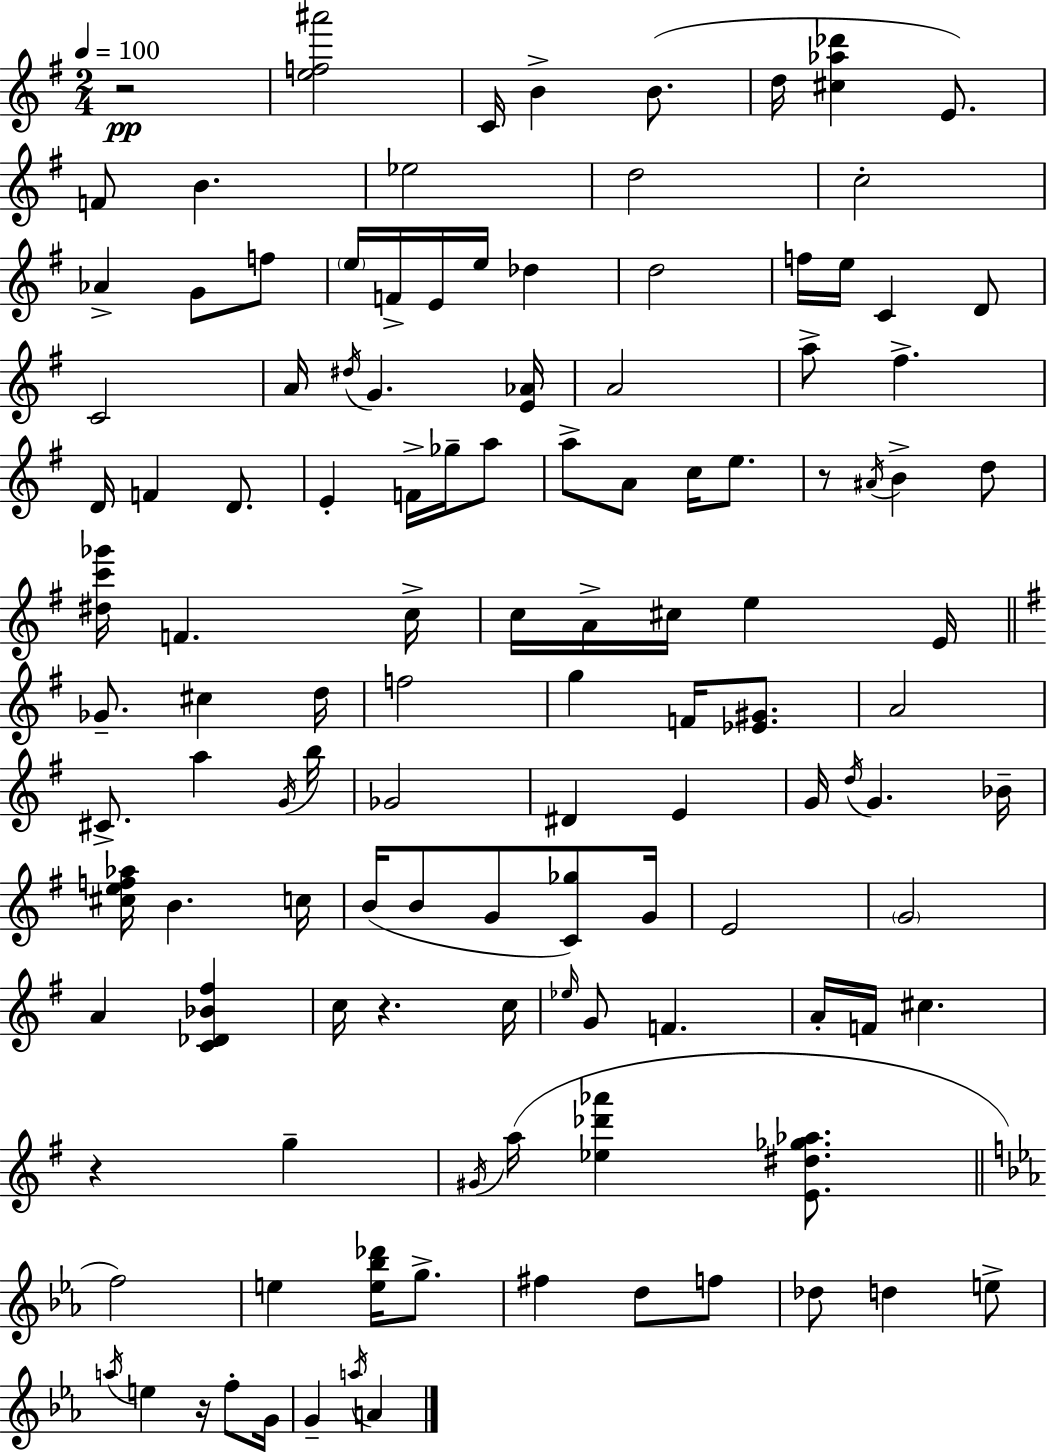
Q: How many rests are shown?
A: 5